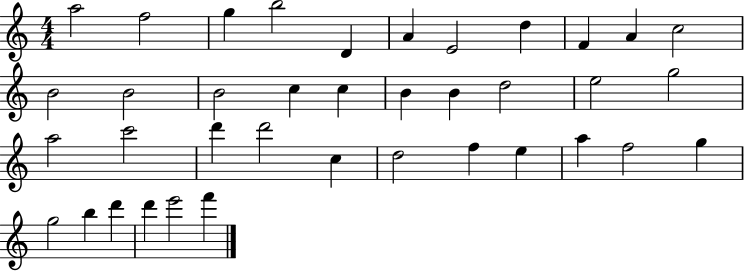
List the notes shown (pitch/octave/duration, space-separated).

A5/h F5/h G5/q B5/h D4/q A4/q E4/h D5/q F4/q A4/q C5/h B4/h B4/h B4/h C5/q C5/q B4/q B4/q D5/h E5/h G5/h A5/h C6/h D6/q D6/h C5/q D5/h F5/q E5/q A5/q F5/h G5/q G5/h B5/q D6/q D6/q E6/h F6/q